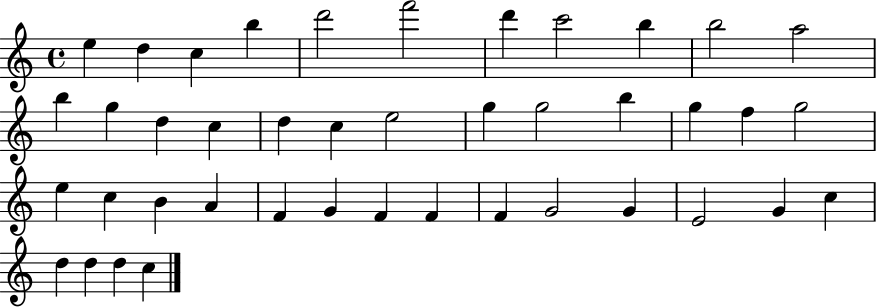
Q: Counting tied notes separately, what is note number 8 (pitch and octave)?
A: C6